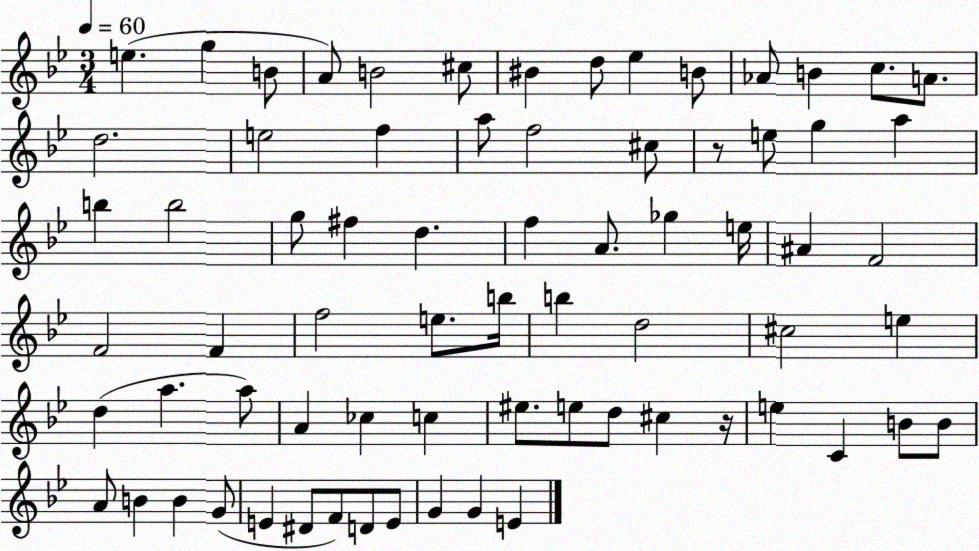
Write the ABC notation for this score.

X:1
T:
M:3/4
L:1/8
Q:1/4=60
K:Bb
(=e3 g2 =B | A) =B4 ^c | ^B2 d e2 =B | _A =B2 c3/2 =A3/2 |
d6 | =e4 f2 | a f4 ^c | z =e g2 a2 |
=b2 =b4 | g ^f2 d3 | f2 A3/2 _g2 =e/2 | ^A2 F4 |
F4 F2 | f4 =e3/2 =b/2 | =b2 d4 | ^c4 =e2 |
(d2 a3 a) | A2 _c2 =c2 | ^e3/2 =e d ^c2 z/2 | =e2 C2 =B =B |
A =B2 =B2 (G | =E2 ^D F) =D =E | G2 G2 =E2 |]